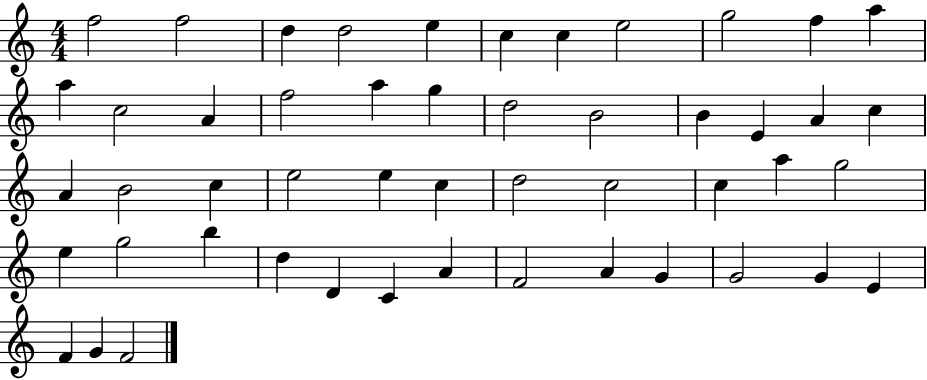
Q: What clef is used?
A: treble